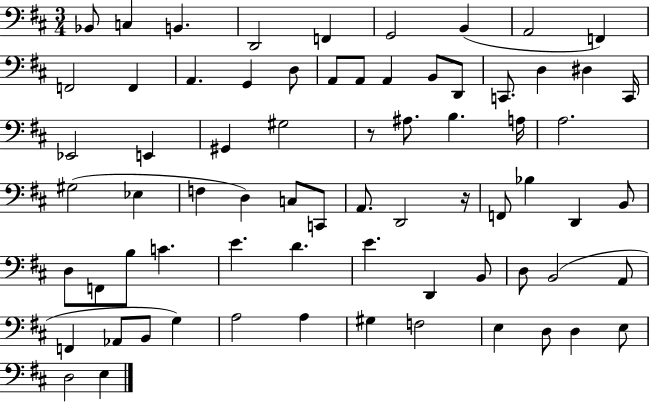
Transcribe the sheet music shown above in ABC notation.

X:1
T:
M:3/4
L:1/8
K:D clef=bass
_B,, =C,2 =B,,3 | D,,4 =F,,2 | G,,4 (B,,2 | A,,4 =F,,2) |
=F,,4 =F,,2 | A,,3 G,,2 D, | A,, A,, A,,2 B,, D,, | =C,,3/2 D,2 ^D,2 =C,,/2 |
_E,,4 =E,,2 | ^G,,2 ^G,4 | z ^A,3/2 B,3 =A,/2 | A,6 |
(^G,4 _E,2 | =F,2 D,2) =C, =C,, | A,,3/2 D,,4 z/2 | =F,, _B,2 D,,2 =B,, |
D, =F,, B, =C3 | E3 D3 | E3 D,,2 B,, | D, (B,,4 A,, |
=F,,2 _A,, B,, G,2) | A,4 A,2 | ^G,2 =F,4 | E,2 D, D,2 E, |
D,4 E,2 |]